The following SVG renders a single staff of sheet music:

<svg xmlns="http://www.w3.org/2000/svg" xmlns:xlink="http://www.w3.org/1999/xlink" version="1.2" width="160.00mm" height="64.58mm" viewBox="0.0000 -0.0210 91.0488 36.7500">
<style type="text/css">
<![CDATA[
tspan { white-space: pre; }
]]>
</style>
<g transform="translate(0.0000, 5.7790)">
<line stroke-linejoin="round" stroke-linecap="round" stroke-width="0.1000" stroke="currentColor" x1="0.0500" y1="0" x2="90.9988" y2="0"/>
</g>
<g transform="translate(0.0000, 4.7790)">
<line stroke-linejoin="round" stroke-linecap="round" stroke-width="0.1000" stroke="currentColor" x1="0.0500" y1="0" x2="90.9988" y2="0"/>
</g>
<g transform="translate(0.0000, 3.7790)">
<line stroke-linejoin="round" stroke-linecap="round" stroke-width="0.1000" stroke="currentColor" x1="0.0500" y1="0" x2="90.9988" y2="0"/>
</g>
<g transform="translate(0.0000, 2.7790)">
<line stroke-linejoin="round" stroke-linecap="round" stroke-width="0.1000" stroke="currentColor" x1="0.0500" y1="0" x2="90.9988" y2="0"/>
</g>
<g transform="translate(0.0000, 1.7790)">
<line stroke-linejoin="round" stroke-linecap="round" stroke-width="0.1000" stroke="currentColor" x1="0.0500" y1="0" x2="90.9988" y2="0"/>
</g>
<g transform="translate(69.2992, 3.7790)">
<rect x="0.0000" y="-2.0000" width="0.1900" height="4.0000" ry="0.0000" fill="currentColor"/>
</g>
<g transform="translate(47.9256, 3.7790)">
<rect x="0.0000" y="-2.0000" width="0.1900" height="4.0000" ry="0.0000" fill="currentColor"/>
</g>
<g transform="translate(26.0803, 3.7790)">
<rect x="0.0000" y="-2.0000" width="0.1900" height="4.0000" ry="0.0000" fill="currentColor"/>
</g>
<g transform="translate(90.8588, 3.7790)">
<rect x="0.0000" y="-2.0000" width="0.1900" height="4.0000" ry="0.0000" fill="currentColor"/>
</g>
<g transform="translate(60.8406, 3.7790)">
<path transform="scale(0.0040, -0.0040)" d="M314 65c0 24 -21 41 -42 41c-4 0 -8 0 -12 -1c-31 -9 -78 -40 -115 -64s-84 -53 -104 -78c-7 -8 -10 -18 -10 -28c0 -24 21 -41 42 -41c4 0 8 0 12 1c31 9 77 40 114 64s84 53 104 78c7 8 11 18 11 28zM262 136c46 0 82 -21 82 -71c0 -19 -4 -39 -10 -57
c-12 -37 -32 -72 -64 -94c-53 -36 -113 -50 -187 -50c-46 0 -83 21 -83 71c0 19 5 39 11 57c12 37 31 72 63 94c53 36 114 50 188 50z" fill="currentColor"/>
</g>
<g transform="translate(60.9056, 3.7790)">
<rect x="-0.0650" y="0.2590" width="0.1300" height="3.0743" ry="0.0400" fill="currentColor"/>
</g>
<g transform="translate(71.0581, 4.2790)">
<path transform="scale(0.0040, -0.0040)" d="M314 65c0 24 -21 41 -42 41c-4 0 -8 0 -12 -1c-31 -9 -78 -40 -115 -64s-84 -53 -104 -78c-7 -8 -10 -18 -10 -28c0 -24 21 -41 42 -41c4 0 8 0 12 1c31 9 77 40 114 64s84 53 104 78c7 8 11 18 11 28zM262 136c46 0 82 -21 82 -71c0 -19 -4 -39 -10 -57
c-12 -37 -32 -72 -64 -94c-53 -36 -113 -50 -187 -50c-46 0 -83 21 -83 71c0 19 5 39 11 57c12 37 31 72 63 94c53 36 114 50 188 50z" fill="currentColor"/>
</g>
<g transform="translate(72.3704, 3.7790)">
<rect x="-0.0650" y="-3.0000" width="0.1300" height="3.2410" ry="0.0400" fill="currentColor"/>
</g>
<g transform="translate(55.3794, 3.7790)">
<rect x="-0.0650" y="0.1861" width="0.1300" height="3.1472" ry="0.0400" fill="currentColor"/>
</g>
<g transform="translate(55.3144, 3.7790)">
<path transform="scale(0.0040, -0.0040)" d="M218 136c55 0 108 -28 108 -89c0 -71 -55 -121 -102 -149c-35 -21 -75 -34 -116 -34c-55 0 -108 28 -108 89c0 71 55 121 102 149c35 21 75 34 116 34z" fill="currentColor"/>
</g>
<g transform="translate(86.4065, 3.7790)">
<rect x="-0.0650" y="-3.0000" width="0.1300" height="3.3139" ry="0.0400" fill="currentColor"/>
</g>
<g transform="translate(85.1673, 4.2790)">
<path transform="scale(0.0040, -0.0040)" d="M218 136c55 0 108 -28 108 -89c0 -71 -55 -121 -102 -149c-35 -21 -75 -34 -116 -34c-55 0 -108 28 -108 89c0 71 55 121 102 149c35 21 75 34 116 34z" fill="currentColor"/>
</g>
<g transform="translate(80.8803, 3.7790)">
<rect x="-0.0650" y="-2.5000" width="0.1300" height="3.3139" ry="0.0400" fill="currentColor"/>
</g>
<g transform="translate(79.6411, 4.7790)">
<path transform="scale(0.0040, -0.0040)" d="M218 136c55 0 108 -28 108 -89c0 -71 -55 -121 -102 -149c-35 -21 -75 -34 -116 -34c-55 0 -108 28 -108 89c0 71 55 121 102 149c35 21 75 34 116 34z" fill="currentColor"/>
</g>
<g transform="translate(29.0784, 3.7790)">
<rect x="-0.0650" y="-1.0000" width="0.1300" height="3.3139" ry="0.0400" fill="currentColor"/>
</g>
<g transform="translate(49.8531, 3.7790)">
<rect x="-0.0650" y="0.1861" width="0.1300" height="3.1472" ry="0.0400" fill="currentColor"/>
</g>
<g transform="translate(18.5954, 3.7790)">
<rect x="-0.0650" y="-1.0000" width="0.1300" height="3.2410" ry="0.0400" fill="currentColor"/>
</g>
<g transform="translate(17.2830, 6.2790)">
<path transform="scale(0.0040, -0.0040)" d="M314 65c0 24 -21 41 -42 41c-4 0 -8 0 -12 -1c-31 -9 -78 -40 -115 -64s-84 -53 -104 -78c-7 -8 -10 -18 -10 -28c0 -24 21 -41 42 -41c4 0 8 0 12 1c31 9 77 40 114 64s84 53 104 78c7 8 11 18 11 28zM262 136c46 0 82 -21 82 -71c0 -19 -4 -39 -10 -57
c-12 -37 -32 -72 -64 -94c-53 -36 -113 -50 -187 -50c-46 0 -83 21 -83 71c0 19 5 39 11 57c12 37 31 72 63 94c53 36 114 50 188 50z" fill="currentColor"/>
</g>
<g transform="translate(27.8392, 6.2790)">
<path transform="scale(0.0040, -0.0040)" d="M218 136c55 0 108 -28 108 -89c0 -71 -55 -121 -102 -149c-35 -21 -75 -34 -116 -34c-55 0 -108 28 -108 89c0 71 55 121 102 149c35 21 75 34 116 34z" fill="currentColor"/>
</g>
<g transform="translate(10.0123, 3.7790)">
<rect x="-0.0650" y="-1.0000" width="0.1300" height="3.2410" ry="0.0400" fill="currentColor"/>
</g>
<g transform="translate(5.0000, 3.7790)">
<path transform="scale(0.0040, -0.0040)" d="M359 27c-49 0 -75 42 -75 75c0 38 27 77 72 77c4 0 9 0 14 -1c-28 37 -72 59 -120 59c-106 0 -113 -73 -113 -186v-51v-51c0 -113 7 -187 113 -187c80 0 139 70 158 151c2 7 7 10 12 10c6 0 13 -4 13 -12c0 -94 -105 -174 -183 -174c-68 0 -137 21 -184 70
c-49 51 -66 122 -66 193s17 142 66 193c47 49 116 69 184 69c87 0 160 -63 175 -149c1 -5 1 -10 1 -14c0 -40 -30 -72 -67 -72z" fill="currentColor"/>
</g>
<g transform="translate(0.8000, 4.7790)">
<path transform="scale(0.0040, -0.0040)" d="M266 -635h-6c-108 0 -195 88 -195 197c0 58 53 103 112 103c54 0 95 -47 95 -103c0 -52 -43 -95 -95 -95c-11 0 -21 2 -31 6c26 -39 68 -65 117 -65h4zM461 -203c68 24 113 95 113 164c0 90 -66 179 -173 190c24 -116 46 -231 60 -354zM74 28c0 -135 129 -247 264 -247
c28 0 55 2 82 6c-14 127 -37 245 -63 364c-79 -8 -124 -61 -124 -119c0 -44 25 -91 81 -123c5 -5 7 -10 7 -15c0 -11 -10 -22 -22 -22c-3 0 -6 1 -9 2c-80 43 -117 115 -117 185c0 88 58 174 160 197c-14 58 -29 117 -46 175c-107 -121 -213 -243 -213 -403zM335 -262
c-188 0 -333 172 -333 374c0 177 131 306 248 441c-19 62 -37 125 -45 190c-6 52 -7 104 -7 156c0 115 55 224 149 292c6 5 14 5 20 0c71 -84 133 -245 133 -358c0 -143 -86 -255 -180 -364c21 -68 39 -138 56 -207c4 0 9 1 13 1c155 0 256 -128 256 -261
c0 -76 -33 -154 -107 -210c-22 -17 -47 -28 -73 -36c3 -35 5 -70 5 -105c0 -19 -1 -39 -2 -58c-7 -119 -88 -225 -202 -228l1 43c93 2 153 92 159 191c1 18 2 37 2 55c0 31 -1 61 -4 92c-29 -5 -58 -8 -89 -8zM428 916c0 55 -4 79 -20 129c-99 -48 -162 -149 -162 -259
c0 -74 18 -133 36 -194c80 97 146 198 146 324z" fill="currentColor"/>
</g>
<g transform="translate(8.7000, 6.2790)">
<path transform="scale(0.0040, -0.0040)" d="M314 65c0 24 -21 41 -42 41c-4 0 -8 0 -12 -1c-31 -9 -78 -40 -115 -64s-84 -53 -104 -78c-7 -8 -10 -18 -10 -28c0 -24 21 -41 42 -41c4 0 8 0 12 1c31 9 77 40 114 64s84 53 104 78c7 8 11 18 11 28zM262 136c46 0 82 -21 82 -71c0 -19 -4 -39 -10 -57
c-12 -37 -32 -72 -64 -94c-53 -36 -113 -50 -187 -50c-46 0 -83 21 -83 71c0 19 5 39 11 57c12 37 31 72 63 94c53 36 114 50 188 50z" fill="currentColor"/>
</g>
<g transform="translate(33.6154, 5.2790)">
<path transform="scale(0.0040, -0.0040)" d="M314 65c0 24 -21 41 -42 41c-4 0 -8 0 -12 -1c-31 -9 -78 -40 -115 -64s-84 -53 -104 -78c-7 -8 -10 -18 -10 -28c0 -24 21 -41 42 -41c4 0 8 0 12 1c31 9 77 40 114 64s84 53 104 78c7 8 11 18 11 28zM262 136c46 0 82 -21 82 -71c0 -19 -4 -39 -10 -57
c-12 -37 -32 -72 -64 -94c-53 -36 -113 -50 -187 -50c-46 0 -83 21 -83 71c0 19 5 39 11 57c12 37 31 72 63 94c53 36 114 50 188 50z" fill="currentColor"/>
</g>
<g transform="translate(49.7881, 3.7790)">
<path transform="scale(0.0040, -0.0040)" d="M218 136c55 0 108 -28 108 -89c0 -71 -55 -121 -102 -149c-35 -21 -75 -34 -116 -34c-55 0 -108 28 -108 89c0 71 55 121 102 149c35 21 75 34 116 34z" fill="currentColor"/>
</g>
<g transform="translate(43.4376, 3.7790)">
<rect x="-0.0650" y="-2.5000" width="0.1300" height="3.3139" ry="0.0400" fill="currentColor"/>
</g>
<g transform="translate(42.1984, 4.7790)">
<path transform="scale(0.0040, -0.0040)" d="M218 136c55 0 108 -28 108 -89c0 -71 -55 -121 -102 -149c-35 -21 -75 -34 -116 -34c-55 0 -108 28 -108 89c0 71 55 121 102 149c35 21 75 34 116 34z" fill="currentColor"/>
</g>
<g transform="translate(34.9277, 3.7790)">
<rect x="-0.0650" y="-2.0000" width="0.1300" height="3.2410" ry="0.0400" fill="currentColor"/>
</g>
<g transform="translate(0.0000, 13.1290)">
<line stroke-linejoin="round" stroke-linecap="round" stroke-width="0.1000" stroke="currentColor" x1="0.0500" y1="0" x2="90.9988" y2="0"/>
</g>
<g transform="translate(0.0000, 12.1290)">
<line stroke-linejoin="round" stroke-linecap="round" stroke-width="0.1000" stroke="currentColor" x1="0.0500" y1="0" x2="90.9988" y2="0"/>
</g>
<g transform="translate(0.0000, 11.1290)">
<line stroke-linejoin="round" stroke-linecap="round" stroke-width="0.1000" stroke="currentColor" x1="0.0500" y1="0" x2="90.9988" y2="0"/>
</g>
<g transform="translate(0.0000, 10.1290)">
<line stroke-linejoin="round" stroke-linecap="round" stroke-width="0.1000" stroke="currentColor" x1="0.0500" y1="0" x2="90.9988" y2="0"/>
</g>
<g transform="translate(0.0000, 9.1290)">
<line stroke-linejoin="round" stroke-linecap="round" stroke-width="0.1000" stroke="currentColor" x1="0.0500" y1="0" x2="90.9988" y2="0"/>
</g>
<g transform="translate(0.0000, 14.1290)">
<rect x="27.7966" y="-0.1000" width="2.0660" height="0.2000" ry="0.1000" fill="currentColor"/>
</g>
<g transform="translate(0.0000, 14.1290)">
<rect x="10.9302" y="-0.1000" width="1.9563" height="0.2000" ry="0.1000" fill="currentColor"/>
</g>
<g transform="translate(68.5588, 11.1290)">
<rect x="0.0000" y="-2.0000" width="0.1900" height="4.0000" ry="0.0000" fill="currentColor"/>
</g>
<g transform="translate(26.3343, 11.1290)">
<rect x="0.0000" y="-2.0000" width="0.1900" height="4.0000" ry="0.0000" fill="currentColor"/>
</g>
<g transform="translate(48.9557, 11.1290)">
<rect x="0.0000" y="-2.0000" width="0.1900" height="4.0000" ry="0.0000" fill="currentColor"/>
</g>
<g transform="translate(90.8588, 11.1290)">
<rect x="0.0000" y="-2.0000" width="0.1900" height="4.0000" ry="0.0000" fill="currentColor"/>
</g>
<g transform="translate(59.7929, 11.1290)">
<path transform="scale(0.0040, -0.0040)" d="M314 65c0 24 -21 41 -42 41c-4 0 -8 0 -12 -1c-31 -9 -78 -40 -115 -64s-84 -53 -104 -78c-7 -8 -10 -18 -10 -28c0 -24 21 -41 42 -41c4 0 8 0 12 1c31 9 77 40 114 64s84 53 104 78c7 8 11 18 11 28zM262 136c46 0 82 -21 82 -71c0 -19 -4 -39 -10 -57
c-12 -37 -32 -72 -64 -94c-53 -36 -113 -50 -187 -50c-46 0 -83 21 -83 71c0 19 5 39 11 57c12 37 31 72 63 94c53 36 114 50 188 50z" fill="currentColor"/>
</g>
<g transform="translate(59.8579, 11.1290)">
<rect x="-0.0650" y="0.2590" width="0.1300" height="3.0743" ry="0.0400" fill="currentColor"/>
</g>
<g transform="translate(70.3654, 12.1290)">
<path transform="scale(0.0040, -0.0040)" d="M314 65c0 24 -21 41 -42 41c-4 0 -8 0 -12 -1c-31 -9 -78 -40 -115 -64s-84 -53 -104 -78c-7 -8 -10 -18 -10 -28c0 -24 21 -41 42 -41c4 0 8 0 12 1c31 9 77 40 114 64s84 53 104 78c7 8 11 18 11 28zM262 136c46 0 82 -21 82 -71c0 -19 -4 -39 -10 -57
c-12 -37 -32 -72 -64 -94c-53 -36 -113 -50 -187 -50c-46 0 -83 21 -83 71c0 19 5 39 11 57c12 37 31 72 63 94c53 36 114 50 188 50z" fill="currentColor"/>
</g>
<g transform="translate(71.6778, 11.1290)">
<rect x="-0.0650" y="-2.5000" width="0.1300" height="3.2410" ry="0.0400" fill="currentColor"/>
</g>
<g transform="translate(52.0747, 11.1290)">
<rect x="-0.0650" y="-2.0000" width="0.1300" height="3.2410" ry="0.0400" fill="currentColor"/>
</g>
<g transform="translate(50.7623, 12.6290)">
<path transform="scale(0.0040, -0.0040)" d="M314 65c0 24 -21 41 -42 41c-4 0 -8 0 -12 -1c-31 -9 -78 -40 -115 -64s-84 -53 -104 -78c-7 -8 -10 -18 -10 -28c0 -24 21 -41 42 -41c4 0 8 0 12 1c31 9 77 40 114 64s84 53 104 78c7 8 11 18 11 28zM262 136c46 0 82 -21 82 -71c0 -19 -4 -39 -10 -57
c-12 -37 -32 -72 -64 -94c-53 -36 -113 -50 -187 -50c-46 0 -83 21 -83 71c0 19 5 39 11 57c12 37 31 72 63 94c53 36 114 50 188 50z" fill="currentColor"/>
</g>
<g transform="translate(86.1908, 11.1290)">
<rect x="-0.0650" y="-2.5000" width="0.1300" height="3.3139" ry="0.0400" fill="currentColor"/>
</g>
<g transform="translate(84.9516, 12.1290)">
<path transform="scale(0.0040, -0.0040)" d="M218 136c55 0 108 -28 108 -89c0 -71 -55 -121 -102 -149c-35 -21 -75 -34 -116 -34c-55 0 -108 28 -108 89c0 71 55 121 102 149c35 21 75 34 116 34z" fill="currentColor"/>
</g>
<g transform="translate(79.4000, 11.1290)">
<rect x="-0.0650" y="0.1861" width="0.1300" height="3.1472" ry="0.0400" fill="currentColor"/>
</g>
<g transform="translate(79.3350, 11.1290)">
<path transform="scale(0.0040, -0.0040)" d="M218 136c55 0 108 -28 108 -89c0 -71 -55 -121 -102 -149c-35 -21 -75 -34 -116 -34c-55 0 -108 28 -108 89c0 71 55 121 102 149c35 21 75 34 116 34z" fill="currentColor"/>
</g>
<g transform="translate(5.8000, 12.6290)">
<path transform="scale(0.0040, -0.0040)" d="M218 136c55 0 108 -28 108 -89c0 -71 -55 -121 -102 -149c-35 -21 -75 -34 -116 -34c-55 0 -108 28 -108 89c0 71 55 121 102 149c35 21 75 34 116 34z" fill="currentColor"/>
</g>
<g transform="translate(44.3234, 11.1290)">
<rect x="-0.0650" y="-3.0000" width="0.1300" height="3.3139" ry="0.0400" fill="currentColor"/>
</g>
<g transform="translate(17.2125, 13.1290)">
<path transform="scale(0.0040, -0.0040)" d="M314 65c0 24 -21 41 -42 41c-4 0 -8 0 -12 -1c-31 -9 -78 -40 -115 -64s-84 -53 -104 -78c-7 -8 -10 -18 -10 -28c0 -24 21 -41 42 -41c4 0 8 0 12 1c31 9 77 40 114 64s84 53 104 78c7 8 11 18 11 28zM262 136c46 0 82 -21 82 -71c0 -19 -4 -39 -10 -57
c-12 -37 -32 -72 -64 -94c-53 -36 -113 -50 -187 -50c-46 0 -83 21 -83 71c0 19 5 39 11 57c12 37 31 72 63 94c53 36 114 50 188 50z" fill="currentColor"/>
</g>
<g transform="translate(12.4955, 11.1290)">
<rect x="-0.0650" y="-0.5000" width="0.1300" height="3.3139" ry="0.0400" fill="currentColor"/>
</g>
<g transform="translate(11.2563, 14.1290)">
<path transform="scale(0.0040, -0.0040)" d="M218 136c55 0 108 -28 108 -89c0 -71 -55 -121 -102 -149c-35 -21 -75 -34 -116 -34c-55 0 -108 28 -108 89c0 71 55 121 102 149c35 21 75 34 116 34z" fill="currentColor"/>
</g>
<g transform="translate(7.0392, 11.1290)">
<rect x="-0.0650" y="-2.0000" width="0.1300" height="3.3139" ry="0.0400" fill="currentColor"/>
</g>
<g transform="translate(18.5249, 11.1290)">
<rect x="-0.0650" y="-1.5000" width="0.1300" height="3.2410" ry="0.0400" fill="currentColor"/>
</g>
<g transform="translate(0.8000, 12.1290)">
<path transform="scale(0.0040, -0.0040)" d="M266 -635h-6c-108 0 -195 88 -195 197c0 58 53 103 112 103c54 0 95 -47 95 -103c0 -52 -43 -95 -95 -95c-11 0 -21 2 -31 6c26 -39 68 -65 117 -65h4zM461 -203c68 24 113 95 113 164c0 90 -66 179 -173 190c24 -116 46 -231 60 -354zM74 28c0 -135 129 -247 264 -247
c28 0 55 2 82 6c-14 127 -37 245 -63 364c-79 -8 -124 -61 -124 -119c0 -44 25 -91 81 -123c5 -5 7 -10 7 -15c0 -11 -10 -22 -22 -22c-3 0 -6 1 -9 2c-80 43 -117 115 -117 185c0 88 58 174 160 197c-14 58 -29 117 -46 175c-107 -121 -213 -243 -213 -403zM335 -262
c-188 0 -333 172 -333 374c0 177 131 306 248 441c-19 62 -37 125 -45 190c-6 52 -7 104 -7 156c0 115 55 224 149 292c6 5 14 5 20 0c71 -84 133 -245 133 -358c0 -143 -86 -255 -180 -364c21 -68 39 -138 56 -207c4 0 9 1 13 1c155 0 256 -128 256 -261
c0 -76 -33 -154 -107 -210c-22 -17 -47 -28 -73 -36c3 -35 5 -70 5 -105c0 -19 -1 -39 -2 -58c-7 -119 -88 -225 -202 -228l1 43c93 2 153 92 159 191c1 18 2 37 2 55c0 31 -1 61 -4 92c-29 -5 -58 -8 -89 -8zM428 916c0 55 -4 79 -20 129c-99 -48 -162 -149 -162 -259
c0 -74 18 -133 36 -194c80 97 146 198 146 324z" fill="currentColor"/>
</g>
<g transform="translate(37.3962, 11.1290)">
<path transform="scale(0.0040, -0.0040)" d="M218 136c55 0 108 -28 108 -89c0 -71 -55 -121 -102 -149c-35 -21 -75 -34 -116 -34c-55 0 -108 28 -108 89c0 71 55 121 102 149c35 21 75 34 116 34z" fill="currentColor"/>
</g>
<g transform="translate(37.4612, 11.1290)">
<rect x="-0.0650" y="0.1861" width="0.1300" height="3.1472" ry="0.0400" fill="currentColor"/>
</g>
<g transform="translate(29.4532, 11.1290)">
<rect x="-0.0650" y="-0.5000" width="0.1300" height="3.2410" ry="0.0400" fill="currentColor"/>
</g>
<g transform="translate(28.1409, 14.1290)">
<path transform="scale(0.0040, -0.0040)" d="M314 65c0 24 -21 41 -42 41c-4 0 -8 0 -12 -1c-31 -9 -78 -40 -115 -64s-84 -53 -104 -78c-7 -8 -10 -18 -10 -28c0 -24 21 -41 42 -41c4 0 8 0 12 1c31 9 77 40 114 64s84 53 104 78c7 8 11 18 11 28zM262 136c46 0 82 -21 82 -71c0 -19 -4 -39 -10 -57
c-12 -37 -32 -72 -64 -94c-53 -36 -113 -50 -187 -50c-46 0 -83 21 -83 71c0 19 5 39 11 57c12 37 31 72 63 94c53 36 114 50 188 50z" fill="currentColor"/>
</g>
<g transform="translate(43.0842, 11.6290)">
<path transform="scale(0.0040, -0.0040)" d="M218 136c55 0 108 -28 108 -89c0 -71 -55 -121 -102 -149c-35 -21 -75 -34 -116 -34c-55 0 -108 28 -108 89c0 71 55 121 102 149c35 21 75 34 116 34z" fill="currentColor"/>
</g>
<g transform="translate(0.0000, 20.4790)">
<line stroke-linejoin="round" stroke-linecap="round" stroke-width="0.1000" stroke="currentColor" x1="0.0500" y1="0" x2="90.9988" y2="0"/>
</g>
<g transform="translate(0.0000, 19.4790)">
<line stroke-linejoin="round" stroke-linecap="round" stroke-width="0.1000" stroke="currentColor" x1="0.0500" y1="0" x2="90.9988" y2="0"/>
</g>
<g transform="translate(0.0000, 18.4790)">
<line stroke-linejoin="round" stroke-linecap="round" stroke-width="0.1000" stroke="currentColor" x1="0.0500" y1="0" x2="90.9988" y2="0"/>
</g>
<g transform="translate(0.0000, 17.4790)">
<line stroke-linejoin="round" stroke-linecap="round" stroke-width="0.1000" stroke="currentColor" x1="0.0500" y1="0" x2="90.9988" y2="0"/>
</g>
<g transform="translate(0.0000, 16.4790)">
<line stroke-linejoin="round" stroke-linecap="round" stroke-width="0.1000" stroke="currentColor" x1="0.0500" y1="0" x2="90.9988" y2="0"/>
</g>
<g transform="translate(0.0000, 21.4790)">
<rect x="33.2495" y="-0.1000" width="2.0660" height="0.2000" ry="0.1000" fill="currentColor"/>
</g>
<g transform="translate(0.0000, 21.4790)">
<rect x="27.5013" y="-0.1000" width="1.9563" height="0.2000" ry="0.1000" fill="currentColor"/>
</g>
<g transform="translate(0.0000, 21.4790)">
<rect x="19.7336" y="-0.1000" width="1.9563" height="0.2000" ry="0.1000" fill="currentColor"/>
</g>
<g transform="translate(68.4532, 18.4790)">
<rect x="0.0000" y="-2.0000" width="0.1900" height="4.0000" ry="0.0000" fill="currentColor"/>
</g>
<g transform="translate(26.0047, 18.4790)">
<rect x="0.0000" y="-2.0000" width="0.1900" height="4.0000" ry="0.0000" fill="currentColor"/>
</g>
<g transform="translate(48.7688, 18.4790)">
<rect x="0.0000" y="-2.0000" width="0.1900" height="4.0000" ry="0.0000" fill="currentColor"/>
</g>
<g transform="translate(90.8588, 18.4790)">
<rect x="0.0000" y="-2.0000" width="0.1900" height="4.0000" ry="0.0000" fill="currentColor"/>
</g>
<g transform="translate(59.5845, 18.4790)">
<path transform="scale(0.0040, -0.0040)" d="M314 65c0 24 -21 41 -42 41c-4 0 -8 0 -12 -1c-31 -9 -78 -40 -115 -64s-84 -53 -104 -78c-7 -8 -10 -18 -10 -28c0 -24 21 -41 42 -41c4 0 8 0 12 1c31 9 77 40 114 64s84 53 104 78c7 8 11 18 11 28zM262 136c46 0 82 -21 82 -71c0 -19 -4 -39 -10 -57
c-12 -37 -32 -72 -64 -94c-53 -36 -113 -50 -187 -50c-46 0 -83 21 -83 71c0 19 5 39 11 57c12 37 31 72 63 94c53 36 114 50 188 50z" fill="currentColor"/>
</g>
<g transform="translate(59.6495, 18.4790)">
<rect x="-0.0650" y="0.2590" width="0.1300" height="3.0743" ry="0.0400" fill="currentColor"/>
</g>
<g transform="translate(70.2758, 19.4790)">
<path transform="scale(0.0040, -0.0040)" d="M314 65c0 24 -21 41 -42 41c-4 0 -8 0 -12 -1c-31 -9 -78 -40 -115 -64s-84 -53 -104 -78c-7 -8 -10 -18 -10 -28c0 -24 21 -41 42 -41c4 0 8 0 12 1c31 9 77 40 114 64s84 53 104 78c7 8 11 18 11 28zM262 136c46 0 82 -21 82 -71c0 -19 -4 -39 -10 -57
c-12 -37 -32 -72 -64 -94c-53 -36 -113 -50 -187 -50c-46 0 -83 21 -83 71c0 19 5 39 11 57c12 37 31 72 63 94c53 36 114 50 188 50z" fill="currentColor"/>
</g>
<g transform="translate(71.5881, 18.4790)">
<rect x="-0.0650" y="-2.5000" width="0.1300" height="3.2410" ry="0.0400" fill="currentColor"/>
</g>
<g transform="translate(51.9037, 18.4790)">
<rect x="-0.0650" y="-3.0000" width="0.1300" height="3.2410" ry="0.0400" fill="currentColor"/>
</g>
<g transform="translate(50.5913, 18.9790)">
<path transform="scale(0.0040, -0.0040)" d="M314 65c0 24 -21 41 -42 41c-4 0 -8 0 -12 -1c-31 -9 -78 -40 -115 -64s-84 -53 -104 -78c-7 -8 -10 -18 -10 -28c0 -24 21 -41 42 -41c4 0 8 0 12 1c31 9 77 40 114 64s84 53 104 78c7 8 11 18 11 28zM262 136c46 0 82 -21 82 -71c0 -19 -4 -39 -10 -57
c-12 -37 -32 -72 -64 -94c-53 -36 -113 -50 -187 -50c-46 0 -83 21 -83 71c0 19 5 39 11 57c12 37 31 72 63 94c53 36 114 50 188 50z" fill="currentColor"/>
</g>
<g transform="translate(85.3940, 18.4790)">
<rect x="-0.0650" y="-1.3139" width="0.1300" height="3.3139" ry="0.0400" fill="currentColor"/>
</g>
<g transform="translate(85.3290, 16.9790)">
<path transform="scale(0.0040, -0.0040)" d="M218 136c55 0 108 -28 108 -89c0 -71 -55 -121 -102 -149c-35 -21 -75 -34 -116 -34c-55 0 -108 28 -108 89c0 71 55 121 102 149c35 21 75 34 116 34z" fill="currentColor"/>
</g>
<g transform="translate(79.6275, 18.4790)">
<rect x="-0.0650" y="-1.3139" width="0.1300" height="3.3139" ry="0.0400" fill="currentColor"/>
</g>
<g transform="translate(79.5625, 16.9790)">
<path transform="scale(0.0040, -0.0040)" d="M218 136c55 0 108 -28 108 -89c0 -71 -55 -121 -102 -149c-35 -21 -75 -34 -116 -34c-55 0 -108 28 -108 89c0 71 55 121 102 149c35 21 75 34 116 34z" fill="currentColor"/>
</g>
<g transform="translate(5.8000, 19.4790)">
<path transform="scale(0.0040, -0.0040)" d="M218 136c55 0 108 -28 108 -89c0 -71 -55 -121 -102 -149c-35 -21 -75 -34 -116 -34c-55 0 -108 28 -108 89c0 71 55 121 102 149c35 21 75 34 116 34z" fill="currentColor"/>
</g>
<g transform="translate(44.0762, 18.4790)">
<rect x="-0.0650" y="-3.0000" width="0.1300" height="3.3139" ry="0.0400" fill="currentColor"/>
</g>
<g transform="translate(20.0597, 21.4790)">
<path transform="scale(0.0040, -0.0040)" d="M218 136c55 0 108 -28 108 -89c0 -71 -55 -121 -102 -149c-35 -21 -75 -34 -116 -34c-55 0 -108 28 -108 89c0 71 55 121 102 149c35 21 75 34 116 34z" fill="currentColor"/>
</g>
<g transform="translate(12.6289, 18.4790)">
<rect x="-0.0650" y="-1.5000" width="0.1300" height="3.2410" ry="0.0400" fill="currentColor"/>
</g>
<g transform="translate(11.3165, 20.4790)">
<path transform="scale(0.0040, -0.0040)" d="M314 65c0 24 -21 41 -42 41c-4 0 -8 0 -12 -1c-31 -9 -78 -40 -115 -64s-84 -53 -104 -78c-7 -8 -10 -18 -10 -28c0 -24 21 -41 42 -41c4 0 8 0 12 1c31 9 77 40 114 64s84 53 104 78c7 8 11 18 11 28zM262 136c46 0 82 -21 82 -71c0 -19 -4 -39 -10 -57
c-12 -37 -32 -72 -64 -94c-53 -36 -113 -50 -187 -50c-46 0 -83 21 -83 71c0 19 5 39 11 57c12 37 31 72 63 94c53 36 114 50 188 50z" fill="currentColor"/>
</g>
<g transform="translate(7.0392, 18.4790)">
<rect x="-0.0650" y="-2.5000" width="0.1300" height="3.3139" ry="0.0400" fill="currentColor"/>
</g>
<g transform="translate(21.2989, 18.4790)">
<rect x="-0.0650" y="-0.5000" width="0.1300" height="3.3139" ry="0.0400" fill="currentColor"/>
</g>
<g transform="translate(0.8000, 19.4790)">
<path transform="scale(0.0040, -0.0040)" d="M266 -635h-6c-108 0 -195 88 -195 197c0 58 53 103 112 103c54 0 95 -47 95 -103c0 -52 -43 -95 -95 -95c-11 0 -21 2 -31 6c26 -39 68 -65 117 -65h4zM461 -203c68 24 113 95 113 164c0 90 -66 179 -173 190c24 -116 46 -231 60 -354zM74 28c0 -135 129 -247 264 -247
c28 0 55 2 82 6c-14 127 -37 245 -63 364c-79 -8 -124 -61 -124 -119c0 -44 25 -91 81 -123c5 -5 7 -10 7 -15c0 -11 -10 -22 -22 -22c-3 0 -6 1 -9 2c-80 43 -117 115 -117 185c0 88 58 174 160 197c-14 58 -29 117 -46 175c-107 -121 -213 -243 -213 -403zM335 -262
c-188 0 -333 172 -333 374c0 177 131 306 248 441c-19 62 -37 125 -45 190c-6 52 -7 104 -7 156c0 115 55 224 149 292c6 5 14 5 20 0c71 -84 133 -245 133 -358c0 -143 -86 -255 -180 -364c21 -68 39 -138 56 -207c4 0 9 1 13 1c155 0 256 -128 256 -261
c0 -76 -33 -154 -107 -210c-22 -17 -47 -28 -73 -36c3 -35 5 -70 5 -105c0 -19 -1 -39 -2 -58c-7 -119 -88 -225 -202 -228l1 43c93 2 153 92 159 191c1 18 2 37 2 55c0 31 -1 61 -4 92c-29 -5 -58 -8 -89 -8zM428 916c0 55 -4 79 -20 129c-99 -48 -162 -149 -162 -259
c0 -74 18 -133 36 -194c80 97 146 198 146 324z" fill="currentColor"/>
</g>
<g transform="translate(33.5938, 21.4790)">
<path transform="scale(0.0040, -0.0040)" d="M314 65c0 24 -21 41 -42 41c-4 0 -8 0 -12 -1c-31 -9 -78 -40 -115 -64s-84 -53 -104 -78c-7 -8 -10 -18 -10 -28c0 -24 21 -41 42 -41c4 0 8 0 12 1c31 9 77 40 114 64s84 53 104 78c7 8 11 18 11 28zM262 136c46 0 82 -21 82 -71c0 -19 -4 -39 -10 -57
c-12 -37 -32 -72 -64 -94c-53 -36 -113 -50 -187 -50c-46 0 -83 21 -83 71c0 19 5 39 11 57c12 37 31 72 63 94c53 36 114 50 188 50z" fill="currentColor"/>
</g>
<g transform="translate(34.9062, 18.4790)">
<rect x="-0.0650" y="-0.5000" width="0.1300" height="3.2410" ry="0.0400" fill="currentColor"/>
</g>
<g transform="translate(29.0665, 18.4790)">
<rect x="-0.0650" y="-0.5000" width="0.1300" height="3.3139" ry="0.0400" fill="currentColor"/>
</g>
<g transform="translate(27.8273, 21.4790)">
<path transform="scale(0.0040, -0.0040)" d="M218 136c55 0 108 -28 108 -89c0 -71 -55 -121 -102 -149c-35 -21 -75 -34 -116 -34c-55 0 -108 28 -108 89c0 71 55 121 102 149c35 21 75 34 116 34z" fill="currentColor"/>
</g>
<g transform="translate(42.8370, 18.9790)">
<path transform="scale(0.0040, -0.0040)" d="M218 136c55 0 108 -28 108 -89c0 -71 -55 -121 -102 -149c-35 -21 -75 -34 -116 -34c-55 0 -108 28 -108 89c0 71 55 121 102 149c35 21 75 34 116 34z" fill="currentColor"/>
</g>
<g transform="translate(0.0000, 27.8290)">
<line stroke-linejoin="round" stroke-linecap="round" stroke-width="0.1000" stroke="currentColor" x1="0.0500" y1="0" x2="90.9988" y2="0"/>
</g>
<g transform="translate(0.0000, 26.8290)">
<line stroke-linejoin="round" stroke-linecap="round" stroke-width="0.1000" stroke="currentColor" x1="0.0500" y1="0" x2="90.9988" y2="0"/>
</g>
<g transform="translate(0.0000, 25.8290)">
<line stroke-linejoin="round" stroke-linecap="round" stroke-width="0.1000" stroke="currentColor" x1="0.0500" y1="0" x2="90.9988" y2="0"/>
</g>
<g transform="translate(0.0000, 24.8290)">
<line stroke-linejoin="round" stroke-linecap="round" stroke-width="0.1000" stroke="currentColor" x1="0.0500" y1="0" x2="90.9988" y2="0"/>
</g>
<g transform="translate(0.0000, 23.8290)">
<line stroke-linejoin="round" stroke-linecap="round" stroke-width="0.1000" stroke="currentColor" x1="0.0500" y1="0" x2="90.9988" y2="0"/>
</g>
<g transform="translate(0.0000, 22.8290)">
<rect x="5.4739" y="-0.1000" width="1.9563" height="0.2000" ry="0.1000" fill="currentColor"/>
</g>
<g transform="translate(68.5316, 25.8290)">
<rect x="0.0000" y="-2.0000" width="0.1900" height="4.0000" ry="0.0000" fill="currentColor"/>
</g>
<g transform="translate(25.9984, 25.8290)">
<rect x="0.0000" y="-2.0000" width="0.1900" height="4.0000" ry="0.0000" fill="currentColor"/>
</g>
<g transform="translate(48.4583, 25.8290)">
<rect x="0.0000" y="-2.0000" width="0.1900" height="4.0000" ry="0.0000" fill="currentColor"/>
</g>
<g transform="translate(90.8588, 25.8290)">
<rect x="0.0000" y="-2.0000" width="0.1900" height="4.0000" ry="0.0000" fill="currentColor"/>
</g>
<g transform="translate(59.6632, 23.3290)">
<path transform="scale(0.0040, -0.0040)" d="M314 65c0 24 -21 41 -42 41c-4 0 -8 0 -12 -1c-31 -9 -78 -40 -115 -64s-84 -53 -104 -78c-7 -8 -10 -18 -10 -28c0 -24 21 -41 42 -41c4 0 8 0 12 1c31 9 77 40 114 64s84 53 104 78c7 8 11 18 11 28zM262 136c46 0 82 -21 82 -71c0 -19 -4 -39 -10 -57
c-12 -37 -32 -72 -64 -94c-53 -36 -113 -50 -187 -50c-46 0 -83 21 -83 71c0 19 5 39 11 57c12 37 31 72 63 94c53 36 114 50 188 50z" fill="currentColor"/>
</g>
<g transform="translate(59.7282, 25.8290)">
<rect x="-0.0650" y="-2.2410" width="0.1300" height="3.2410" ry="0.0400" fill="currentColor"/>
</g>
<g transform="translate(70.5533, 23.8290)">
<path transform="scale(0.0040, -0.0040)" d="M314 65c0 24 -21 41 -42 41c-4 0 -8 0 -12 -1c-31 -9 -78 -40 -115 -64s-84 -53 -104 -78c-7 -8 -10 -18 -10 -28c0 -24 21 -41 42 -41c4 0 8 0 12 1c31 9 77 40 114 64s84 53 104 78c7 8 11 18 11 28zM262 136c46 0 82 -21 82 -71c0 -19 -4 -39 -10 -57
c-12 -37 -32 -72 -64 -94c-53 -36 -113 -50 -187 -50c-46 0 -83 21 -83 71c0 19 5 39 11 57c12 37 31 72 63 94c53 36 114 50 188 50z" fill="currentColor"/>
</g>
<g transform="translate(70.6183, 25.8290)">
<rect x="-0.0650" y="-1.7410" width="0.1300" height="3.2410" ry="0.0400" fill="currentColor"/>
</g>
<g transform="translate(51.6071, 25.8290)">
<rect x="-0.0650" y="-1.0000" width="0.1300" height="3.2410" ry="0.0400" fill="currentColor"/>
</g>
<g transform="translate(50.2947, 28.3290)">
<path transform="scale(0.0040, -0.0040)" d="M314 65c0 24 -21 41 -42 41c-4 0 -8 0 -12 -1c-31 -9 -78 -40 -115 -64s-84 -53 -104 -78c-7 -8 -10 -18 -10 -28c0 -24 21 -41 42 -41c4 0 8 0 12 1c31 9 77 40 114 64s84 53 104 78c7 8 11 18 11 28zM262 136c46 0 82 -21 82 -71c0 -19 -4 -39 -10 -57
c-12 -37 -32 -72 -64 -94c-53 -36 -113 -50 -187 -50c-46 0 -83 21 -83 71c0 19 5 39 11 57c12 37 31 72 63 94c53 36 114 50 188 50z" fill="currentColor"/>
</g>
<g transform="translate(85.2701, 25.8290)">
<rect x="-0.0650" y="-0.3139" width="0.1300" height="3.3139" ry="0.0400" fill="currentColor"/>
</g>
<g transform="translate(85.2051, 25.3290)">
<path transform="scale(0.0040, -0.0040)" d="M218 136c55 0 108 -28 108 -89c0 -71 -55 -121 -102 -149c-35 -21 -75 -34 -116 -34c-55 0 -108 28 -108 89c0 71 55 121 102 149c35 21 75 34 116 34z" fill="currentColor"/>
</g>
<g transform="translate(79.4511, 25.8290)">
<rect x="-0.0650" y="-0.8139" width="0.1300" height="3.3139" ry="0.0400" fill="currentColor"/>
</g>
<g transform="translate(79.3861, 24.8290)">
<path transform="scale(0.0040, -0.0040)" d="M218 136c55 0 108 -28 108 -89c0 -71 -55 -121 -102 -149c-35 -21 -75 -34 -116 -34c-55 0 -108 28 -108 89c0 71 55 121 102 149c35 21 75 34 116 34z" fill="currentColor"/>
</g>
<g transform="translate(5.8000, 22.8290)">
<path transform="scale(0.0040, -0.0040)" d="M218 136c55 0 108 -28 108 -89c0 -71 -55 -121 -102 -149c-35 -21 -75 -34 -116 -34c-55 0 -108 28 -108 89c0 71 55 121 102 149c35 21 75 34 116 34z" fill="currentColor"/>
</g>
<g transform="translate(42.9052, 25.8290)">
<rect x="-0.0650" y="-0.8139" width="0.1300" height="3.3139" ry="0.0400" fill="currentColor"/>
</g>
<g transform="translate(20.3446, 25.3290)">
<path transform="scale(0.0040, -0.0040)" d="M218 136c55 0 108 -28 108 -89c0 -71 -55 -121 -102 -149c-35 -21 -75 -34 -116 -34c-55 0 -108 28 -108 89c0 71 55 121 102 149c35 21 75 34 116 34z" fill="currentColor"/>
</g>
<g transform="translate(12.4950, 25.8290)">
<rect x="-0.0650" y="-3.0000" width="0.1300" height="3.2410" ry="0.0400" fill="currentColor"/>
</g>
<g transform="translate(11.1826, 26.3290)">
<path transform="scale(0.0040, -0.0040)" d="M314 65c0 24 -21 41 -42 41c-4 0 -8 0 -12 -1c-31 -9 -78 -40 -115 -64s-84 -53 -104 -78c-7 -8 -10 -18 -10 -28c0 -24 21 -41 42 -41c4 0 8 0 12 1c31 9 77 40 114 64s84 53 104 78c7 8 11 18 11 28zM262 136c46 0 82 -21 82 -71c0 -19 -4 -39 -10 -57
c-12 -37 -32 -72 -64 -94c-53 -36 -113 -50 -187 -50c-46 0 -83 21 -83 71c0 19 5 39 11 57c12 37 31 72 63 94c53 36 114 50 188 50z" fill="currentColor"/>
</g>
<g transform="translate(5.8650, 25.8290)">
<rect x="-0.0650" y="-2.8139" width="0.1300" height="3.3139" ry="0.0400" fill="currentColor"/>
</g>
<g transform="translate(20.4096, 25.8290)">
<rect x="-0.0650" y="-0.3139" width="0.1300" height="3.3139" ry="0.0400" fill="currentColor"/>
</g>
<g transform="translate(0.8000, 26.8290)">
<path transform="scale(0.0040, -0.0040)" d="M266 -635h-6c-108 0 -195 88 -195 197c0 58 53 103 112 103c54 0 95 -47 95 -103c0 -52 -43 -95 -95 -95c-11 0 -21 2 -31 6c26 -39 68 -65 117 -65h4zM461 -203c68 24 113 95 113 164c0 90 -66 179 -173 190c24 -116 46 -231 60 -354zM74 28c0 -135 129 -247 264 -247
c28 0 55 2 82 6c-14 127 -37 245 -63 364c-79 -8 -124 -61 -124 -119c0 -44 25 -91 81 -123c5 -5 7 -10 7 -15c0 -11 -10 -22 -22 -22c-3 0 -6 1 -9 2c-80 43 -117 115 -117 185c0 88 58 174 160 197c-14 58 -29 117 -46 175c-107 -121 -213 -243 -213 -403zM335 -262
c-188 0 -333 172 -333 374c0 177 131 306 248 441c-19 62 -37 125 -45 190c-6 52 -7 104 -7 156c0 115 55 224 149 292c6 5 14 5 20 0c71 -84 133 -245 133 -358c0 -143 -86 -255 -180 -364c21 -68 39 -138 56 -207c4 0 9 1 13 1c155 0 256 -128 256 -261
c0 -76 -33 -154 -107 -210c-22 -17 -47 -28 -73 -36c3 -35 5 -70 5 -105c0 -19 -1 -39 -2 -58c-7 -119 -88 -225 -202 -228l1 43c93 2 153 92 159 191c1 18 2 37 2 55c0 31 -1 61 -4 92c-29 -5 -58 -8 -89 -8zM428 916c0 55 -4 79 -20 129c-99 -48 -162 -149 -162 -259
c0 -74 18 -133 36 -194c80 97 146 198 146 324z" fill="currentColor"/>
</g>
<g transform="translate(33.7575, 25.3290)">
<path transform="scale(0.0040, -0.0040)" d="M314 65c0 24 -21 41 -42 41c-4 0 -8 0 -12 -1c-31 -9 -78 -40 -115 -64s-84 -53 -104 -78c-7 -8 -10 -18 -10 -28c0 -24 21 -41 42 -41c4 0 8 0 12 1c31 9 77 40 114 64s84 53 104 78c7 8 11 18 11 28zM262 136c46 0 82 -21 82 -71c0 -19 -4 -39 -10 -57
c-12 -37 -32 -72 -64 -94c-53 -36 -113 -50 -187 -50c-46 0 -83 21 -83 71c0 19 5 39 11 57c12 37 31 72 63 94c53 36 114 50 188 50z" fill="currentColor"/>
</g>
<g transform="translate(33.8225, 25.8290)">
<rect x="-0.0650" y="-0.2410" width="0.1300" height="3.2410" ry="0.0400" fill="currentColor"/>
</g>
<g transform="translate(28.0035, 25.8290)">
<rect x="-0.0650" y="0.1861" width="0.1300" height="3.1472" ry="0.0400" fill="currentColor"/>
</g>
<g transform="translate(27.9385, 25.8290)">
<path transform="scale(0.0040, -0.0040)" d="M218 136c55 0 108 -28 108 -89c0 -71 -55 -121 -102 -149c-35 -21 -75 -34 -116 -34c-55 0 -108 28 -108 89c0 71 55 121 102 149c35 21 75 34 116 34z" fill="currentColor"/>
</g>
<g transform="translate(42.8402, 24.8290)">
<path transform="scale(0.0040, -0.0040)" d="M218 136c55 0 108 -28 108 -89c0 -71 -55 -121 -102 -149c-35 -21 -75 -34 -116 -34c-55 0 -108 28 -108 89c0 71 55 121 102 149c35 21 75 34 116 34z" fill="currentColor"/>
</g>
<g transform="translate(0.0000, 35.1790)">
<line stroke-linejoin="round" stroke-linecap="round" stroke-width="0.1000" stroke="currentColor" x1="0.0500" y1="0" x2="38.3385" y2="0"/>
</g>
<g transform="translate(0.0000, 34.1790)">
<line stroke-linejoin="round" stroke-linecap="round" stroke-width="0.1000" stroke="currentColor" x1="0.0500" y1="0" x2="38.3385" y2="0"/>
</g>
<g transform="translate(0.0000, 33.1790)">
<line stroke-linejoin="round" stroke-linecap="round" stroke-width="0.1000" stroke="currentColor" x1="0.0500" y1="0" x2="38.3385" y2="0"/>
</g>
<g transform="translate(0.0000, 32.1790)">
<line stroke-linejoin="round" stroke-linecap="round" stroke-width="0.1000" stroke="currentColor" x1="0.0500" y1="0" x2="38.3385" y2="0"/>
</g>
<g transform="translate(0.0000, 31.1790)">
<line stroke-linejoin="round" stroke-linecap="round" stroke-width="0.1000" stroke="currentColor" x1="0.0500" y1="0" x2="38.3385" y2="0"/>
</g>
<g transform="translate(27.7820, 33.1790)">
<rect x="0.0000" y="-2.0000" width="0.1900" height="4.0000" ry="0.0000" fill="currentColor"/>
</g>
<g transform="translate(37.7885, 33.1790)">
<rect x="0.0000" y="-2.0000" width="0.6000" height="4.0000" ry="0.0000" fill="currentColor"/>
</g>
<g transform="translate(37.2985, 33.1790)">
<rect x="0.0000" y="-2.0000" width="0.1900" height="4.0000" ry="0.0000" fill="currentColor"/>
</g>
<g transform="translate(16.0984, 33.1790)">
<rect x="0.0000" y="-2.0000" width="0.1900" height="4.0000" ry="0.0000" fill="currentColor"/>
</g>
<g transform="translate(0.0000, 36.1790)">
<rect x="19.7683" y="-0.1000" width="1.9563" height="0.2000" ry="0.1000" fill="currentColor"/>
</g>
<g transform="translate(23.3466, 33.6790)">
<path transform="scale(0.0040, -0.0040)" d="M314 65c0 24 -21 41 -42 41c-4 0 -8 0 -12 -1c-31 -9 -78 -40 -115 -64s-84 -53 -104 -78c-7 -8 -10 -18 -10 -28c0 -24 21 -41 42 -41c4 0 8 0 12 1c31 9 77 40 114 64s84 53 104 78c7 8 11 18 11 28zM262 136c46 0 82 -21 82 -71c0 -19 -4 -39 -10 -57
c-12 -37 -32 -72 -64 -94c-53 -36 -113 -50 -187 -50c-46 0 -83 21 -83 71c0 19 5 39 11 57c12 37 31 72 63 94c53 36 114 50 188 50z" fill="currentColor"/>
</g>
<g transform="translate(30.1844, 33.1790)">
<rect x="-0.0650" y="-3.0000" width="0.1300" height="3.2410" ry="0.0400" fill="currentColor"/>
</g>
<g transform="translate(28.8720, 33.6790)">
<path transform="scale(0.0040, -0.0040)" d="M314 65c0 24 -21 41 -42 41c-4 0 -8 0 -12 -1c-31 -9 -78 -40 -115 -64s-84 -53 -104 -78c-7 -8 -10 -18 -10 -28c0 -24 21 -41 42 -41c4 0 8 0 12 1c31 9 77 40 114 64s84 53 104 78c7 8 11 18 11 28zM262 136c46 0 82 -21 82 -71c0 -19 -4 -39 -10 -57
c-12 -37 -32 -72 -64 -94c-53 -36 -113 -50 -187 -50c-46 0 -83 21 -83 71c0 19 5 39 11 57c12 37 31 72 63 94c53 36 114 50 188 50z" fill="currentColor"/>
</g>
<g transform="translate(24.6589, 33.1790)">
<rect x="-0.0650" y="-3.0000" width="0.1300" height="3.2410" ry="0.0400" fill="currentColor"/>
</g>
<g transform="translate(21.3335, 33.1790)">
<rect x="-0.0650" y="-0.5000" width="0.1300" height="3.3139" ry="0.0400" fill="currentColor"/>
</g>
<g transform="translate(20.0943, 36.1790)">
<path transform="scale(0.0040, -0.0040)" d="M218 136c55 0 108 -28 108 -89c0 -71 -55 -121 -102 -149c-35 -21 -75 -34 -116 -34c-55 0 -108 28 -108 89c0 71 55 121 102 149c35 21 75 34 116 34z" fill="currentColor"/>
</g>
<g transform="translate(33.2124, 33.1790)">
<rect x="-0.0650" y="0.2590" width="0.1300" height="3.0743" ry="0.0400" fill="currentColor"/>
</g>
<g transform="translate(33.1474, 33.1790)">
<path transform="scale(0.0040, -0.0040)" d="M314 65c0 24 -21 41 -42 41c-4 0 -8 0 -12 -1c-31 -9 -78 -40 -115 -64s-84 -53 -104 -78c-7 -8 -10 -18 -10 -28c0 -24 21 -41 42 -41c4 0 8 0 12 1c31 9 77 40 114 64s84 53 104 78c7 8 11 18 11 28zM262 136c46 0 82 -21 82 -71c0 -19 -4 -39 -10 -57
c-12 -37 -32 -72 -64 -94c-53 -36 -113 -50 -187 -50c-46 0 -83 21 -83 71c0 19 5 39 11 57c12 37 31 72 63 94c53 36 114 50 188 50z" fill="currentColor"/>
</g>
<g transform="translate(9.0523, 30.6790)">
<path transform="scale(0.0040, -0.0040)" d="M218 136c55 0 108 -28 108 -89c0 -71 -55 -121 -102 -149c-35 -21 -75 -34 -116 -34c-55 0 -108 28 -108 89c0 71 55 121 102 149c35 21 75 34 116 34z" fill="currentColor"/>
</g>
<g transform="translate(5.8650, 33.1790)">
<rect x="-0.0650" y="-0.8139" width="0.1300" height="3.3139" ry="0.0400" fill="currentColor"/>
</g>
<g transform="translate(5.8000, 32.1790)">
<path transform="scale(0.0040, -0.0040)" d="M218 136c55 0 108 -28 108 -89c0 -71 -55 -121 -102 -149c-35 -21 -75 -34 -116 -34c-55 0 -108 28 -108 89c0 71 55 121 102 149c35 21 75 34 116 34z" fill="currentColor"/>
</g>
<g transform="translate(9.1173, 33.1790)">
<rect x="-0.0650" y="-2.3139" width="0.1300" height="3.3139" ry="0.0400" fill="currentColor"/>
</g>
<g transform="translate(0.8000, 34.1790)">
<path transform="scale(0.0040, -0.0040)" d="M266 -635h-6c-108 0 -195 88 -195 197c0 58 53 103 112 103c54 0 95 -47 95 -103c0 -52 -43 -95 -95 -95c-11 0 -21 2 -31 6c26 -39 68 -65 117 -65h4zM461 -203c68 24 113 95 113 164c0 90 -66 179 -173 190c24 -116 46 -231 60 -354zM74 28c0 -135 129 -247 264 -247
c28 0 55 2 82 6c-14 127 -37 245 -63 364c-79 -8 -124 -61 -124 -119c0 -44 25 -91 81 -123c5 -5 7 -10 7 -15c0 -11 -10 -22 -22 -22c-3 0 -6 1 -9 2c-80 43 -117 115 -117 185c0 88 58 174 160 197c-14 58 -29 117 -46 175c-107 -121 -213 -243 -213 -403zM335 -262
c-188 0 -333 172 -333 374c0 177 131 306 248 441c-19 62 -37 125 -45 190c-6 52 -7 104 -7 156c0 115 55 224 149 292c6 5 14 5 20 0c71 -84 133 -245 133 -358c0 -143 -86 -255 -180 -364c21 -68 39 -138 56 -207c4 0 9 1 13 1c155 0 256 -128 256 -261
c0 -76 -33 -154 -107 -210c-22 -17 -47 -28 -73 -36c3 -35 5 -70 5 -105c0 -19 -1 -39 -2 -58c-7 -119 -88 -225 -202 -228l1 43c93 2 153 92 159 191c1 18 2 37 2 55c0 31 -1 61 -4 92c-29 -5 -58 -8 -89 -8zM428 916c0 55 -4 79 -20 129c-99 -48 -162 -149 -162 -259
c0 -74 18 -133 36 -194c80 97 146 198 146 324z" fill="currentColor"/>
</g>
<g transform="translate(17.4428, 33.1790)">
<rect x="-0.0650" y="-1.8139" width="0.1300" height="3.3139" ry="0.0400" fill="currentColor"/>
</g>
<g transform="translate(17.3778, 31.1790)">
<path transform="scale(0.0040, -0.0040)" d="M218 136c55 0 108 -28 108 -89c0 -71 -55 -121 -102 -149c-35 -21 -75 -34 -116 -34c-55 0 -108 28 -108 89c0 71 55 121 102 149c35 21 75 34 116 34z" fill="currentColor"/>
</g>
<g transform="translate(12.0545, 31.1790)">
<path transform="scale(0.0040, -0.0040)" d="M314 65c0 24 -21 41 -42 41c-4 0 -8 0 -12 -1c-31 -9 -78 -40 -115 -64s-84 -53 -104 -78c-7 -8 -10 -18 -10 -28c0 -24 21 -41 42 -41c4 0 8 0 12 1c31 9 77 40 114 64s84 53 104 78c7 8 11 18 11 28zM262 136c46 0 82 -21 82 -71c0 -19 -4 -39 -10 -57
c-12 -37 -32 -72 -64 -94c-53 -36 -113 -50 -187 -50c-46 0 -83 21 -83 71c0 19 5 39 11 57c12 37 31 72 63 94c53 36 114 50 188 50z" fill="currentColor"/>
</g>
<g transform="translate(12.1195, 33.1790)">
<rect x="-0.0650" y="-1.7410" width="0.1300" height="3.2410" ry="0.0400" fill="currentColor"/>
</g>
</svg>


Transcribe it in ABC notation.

X:1
T:
M:C
L:1/8
K:C
D4 D4 | D2 F4 G2 | B2 B2 B4 | A4 G2 A2 |
F2 C2 E4 | C4 B2 A2 | F4 B4 | G4 B2 G2 |
G2 E4 C2 | C2 C4 A2 | A4 B4 | G4 e2 e2 |
a2 A4 c2 | B2 c4 d2 | D4 g4 | f4 d2 c2 |
d2 g2 f4 | f2 C2 A4 | A4 B4 |]